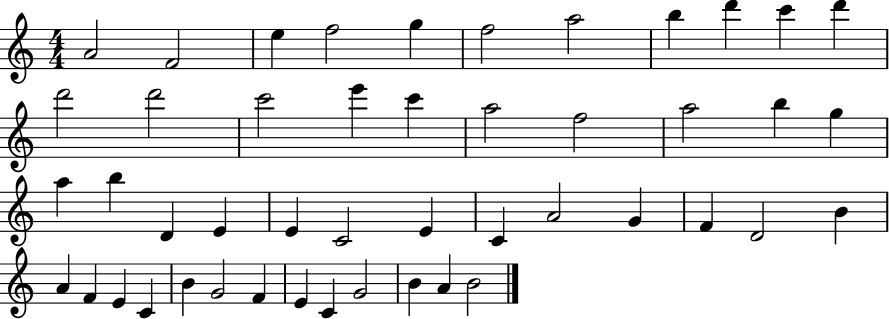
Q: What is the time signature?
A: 4/4